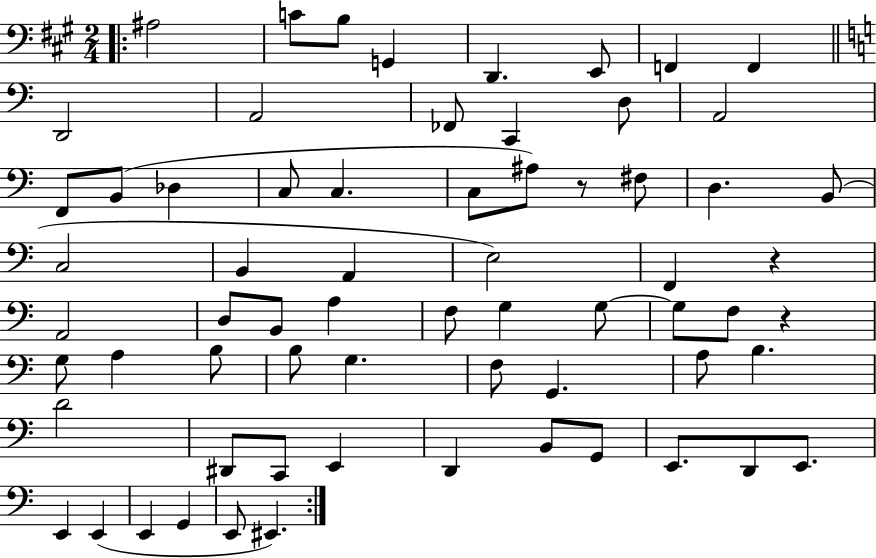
{
  \clef bass
  \numericTimeSignature
  \time 2/4
  \key a \major
  \repeat volta 2 { \bar ".|:" ais2 | c'8 b8 g,4 | d,4. e,8 | f,4 f,4 | \break \bar "||" \break \key c \major d,2 | a,2 | fes,8 c,4 d8 | a,2 | \break f,8 b,8( des4 | c8 c4. | c8 ais8) r8 fis8 | d4. b,8( | \break c2 | b,4 a,4 | e2) | f,4 r4 | \break a,2 | d8 b,8 a4 | f8 g4 g8~ | g8 f8 r4 | \break g8 a4 b8 | b8 g4. | f8 g,4. | a8 b4. | \break d'2 | dis,8 c,8 e,4 | d,4 b,8 g,8 | e,8. d,8 e,8. | \break e,4 e,4( | e,4 g,4 | e,8 eis,4.) | }
}